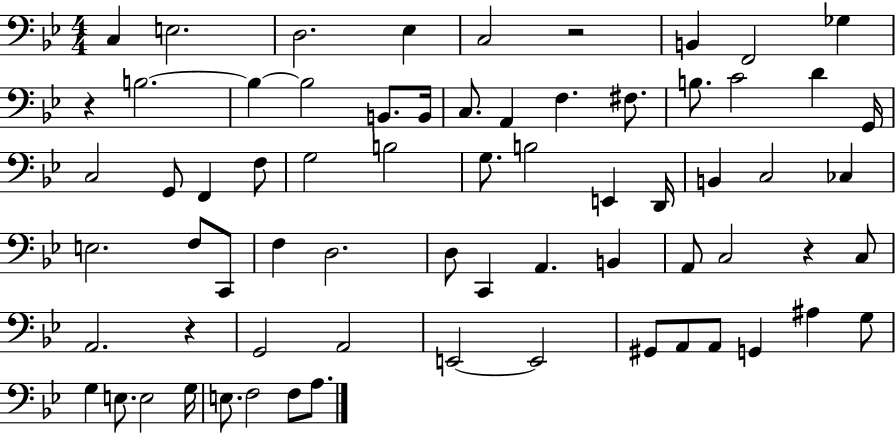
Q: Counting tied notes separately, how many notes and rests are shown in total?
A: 69